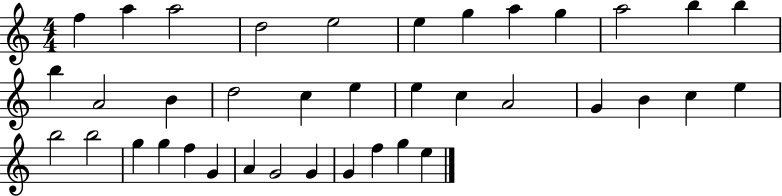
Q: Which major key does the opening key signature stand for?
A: C major